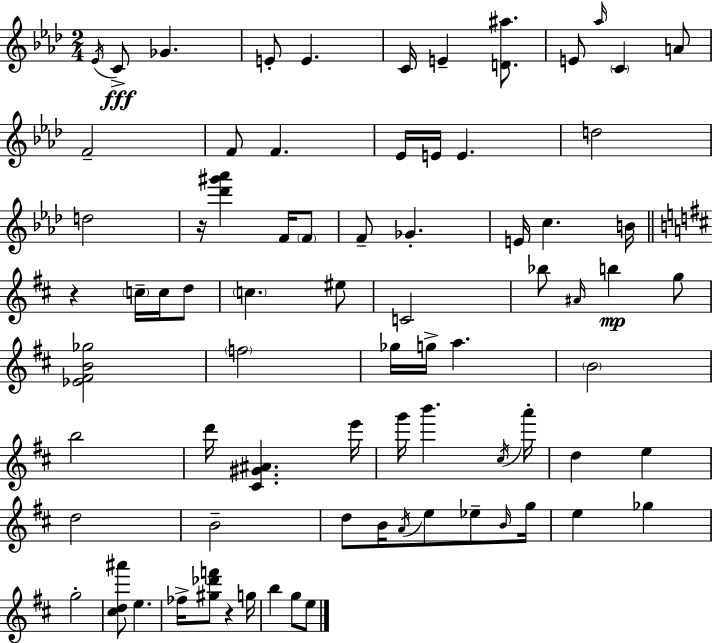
X:1
T:
M:2/4
L:1/8
K:Fm
{/E/2} !fff!!accent!C _G3 | .=E =E3 | C/2 !tenuto!=E2 [=D^a]3/2 | =E {a/2} C2 =A |
!tenuto!F4 | F F3 | E/2 =E/2 =E3 | =d4 |
=d4 | z/2 [d'^g'a']2 F/2 F | !tenuto!F ._G3 | =E/2 c3 =B/2 ||
K:D
z2 !tenuto!=c/2 =c/2 d | =c3 ^e | =C4 | _b {^A/2} !mp!=b2 g |
[_EFB_g]4 | =f4 | _g/2 !accent!=g/2 a3 | B4 |
b4 | d'/2 [C^G^A]3 e'/2 | g'/2 b'3 {/c/2} .a'/2 | d2 e2 |
d4 | !tenuto!B4 | d B/2 {/A/2} e !tenuto!_e {B/2} g/2 | e2 _g2 |
.g4 | [cd^a'] e3 | !accent!_f/2 [^g_d'=f'] z2 =g/2 | b2 g e |]